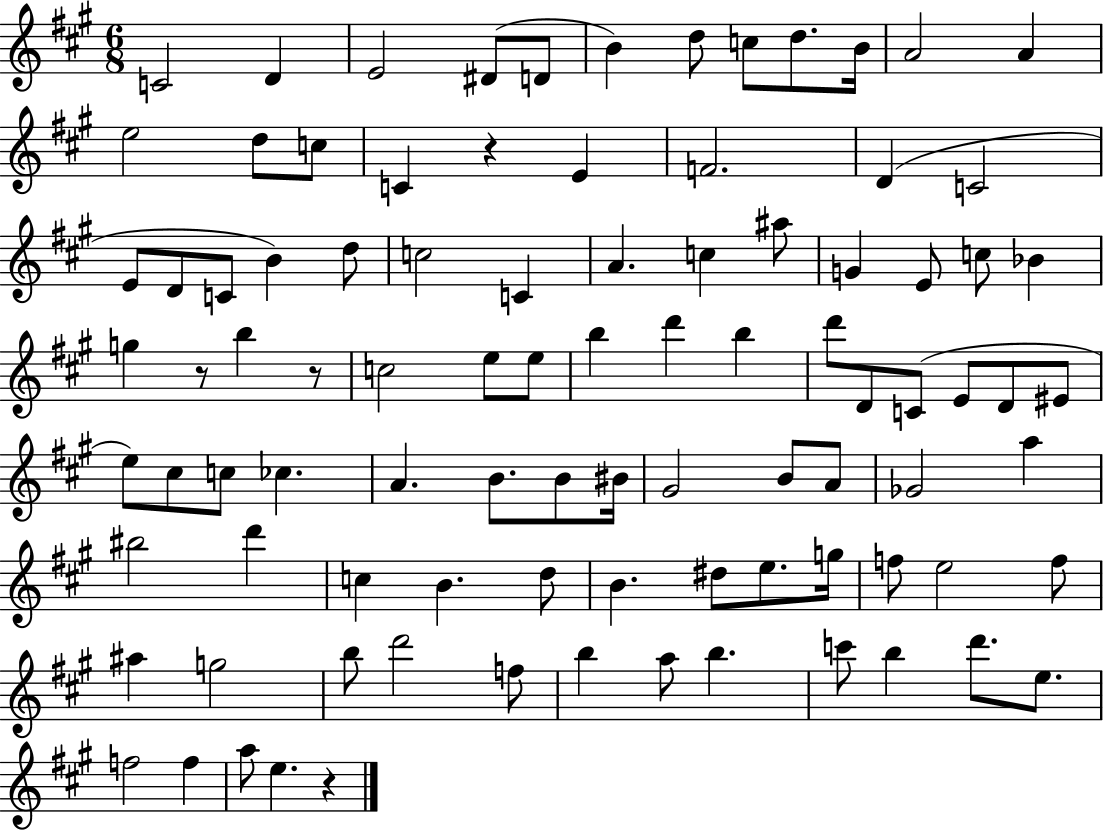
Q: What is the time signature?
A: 6/8